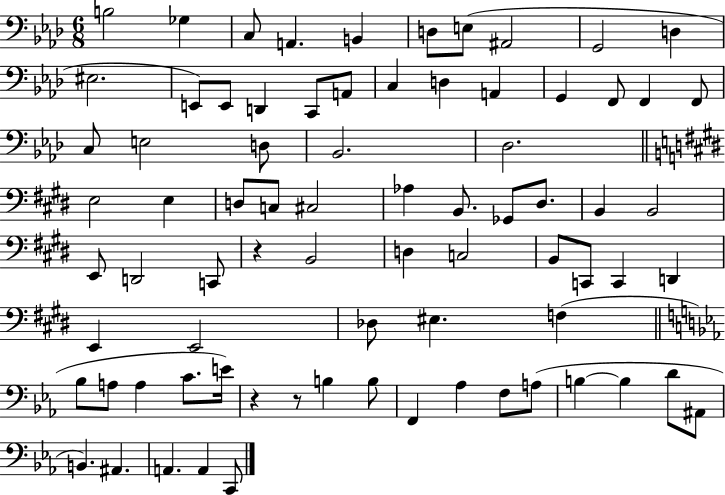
{
  \clef bass
  \numericTimeSignature
  \time 6/8
  \key aes \major
  b2 ges4 | c8 a,4. b,4 | d8 e8( ais,2 | g,2 d4 | \break eis2. | e,8) e,8 d,4 c,8 a,8 | c4 d4 a,4 | g,4 f,8 f,4 f,8 | \break c8 e2 d8 | bes,2. | des2. | \bar "||" \break \key e \major e2 e4 | d8 c8 cis2 | aes4 b,8. ges,8 dis8. | b,4 b,2 | \break e,8 d,2 c,8 | r4 b,2 | d4 c2 | b,8 c,8 c,4 d,4 | \break e,4 e,2 | des8 eis4. f4( | \bar "||" \break \key ees \major bes8 a8 a4 c'8. e'16) | r4 r8 b4 b8 | f,4 aes4 f8 a8( | b4~ b4 d'8 ais,8 | \break b,4.) ais,4. | a,4. a,4 c,8 | \bar "|."
}